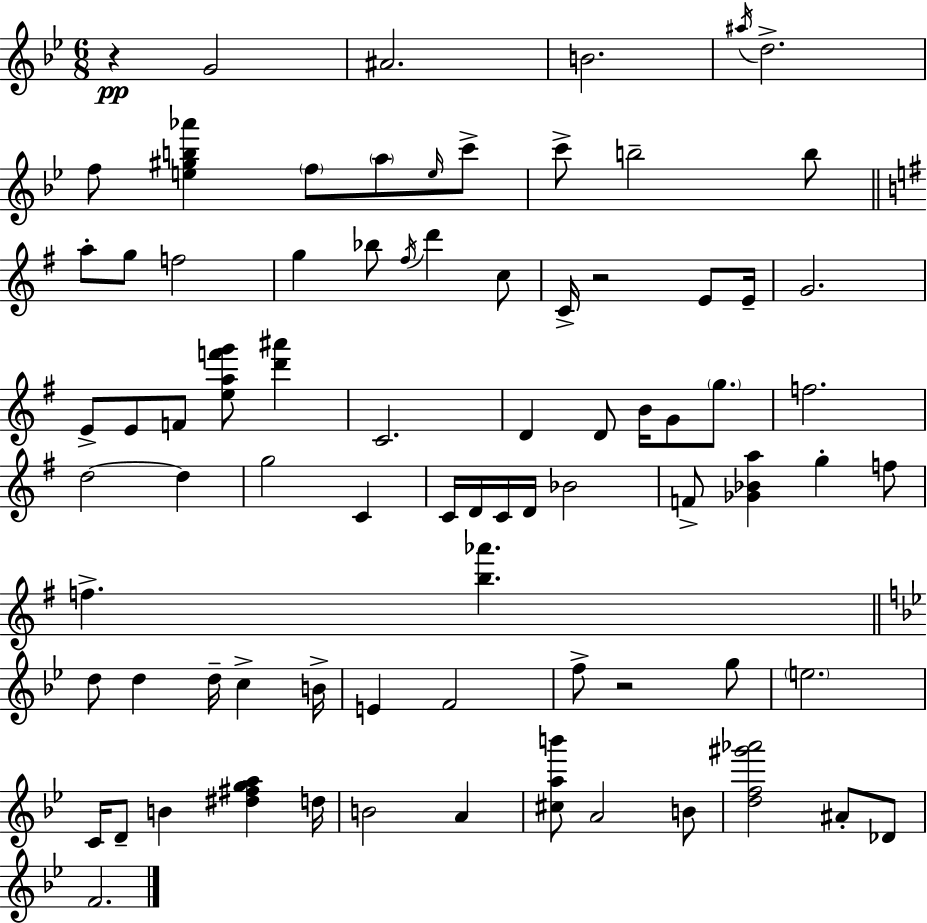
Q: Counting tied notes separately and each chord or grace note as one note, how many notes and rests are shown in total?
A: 80